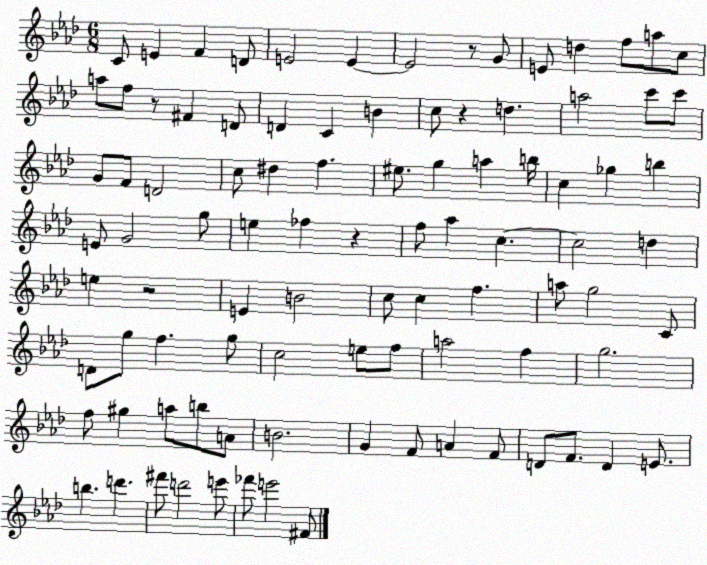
X:1
T:
M:6/8
L:1/8
K:Ab
C =E2 F2 =D | =E4 =E2- | =E4 z G | =E =d2 f =a c |
=a f z ^F2 =D | =D2 C2 =B2 | c z2 =d3 | =a4 c' c' |
G F =D4 | c ^d2 f3 | ^e3/2 g2 =a2 =b/2 | c2 _g2 =b2 |
=E G4 g | =e2 _f2 z2 | f a2 c3- | c4 =d2 |
=e2 z4 | =E2 =B4 | c c2 f3 | =a g4 C |
=D g f3 g | c4 =e f | =a4 f2 | g6 |
f ^g2 =a =b =A | =B6 | G2 F =A2 F | =D F3/2 =D2 =E3/2 |
=b3 =d'3 | ^f' =d'4 =e' | _f' =e'4 ^F |]